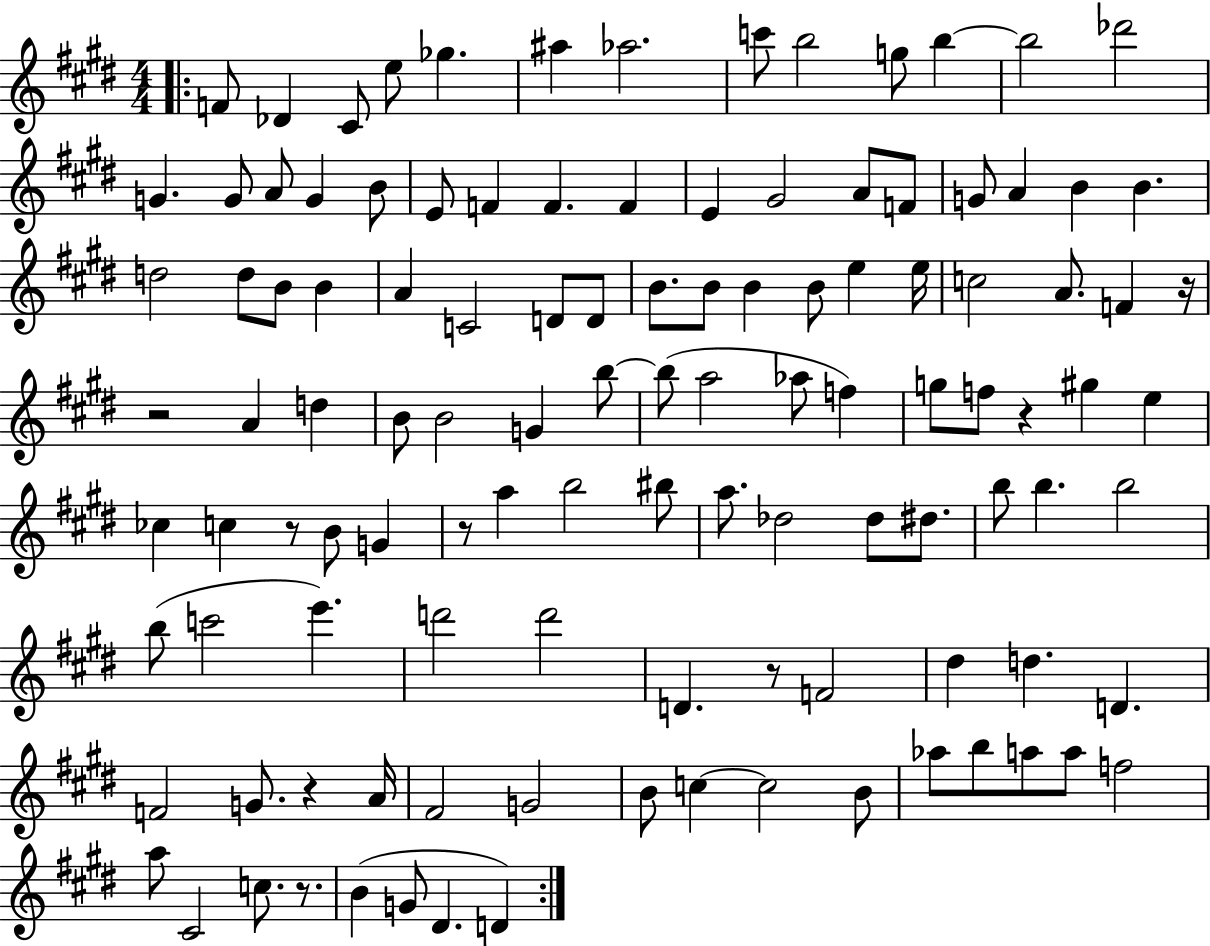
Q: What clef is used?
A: treble